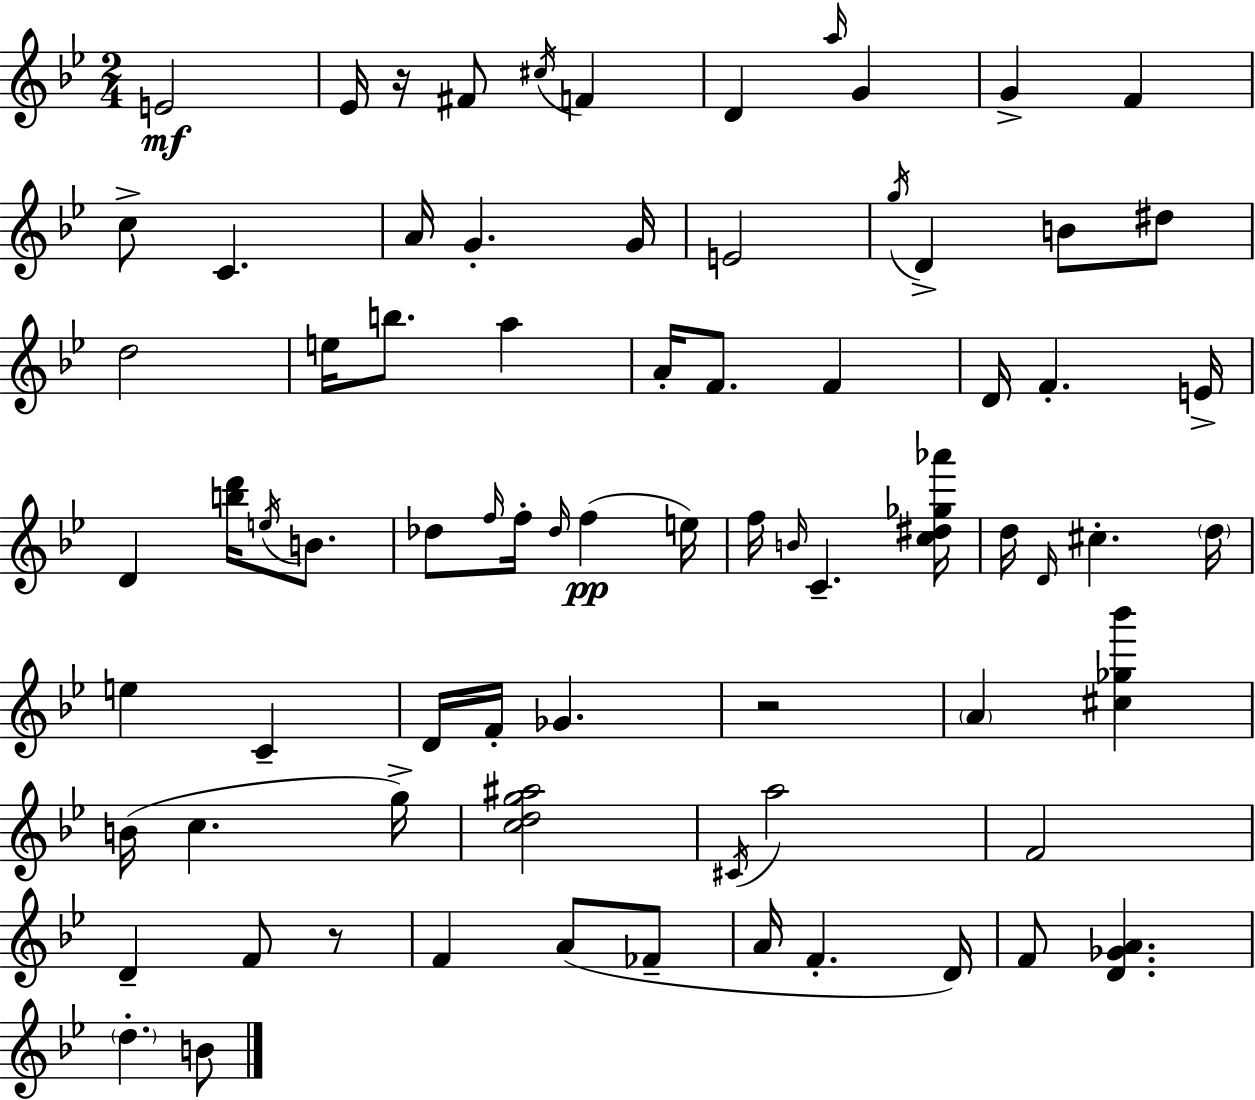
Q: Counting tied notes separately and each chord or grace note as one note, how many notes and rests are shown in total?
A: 77